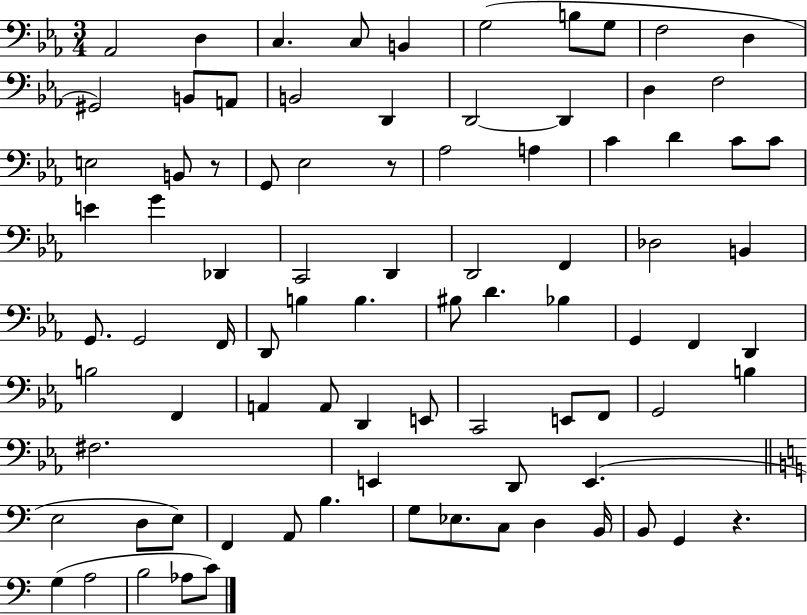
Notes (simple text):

Ab2/h D3/q C3/q. C3/e B2/q G3/h B3/e G3/e F3/h D3/q G#2/h B2/e A2/e B2/h D2/q D2/h D2/q D3/q F3/h E3/h B2/e R/e G2/e Eb3/h R/e Ab3/h A3/q C4/q D4/q C4/e C4/e E4/q G4/q Db2/q C2/h D2/q D2/h F2/q Db3/h B2/q G2/e. G2/h F2/s D2/e B3/q B3/q. B#3/e D4/q. Bb3/q G2/q F2/q D2/q B3/h F2/q A2/q A2/e D2/q E2/e C2/h E2/e F2/e G2/h B3/q F#3/h. E2/q D2/e E2/q. E3/h D3/e E3/e F2/q A2/e B3/q. G3/e Eb3/e. C3/e D3/q B2/s B2/e G2/q R/q. G3/q A3/h B3/h Ab3/e C4/e